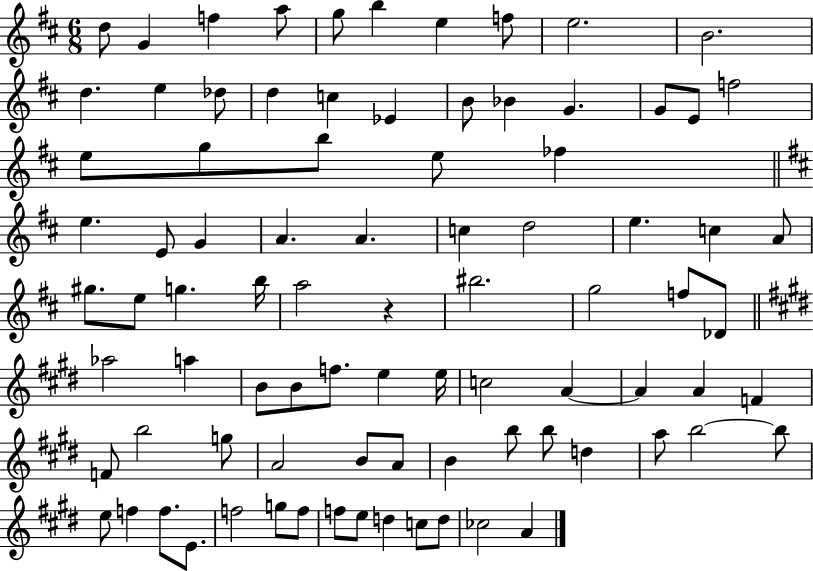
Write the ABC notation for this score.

X:1
T:
M:6/8
L:1/8
K:D
d G2 =f2 a | g b2 e2 =f | e6 | B6 |
d3 e2 _d | d2 =c2 _E2 | B _B2 G3 | G E =f4 |
e g b e _f2 ||
K:D
e3 E G2 | A3 A3 | =c2 d4 | e3 =c2 A |
^g3/2 e =g3 b/2 | a4 z2 | ^b6 | g4 =f _D ||
K:E
_a4 =a2 | B B =f3/2 e2 e/2 | =c4 A2- | A2 A2 =F2 |
=F b4 =g | A4 B A | B2 b b =d2 | a b4- b |
e =f2 =f3/2 E3/2 | =f4 =g =f | =f e =d2 =c =d | _c4 A2 |]